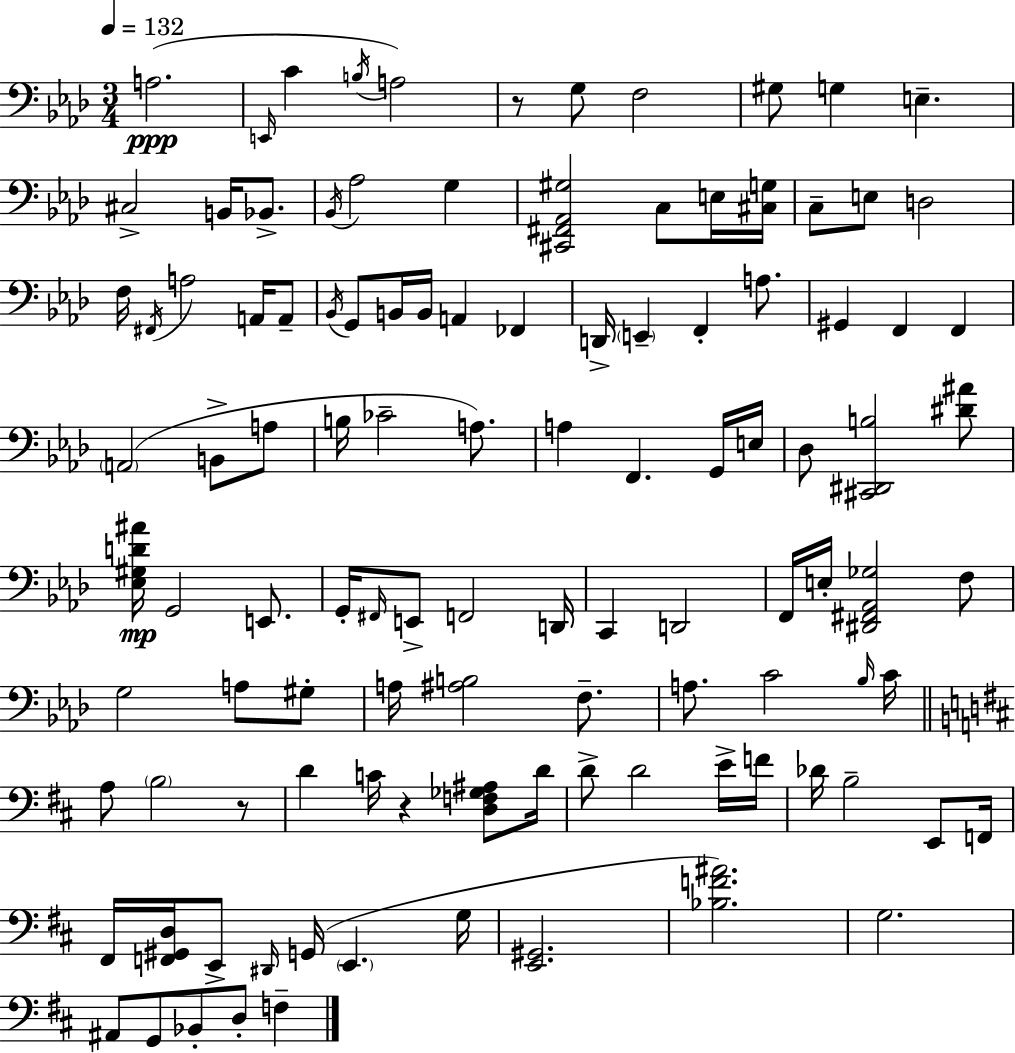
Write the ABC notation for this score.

X:1
T:
M:3/4
L:1/8
Q:1/4=132
K:Fm clef=bass
(!ppp!=A,6 | {=E,,/2} C2 {/=B,/2} =A,4) | z G, F,4 | ^G, =G,2 !tenuto!=E,3 |
!accent!^C,4 =B,,/2 !accent!_B,,3/2 | {/B,,/2} A,4 G,2 | [^C,,^F,,A,,^G,]4 =C, =E,/2 [^C,=G,]/2 | !tenuto!C, =E, =D,4 |
F,/2 {/^F,,/2} =A,4 =A,,/2 !tenuto!=A,, | {/B,,/2} G,, =B,,/2 =B,,/2 =A,,2 _F,,2 | !accent!=D,,/2 !tenuto!=E,,2 .F,,2 =A,3/2 | ^G,,2 F,,2 F,,2 |
(=A,,4 !accent!=B,, =A, | =B,/2 !tenuto!_C4 =A,3/2) | =A,2 F,,3 G,,/2 =E,/2 | D, [^C,,^D,,=B,]4 [^D^A] |
!mp![E,^G,=D^A]/2 =G,,4 =E,,3/2 | .G,,/2 {^F,,/2} !accent!=E,, =F,,4 =D,,/2 | C,,2 =D,,4 | F,,/2 .=E,/2 [^D,,^F,,A,,_G,]4 =F, |
G,4 =A, .^G, | =A,/2 [^A,=B,]4 !tenuto!F,3/2 | =A,3/2 C4 {B,/2} C/2 ||
K:Bm clef=bass
A, B,4 z | D2 =C/2 z2 [D,=F,_G,^A,] D/2 | !accent!D D4 !accent!E/2 =F/2 | _D/2 !tenuto!B,4 E,, =F,,/2 |
F,,/2 [=F,,^G,,D,]/2 !accent!E,, {^D,,/2} (=G,,/2 E,,3 =G,/2 | [E,,^G,,]6 | [_B,=F^A]6) | G,6 |
^A,, G,, ._B,, .D, !tenuto!=F,2 |]